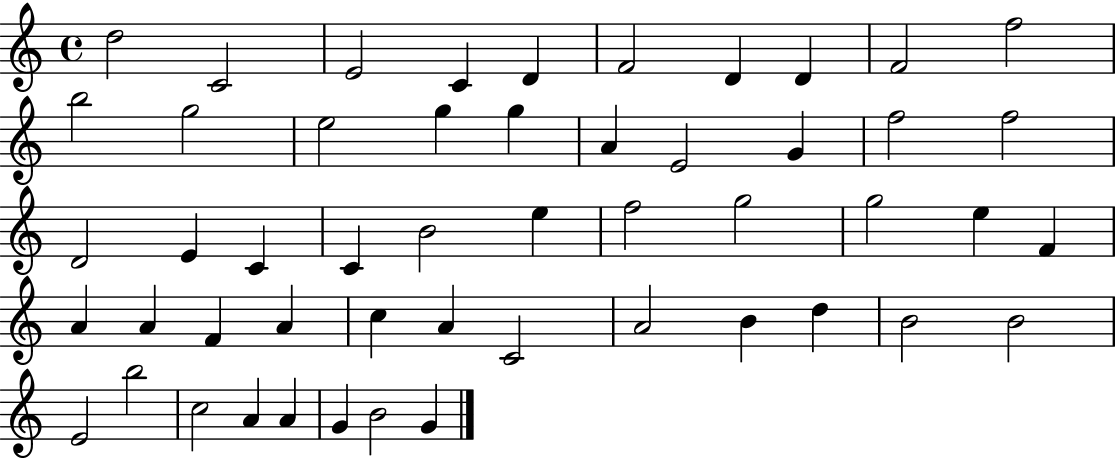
X:1
T:
M:C
L:1/8
K:C
d4 C4 | E4 C2 D2 | F4 D2 D2 | F4 f4 |
b4 g4 | e4 g2 g2 | A2 E4 G2 | f4 f4 |
D4 E2 C2 | C2 B4 e2 | f4 g4 | g4 e2 F2 |
A2 A2 F2 A2 | c2 A2 C4 | A4 B2 d2 | B4 B4 |
E4 b4 | c4 A2 A2 | G2 B4 G2 |]